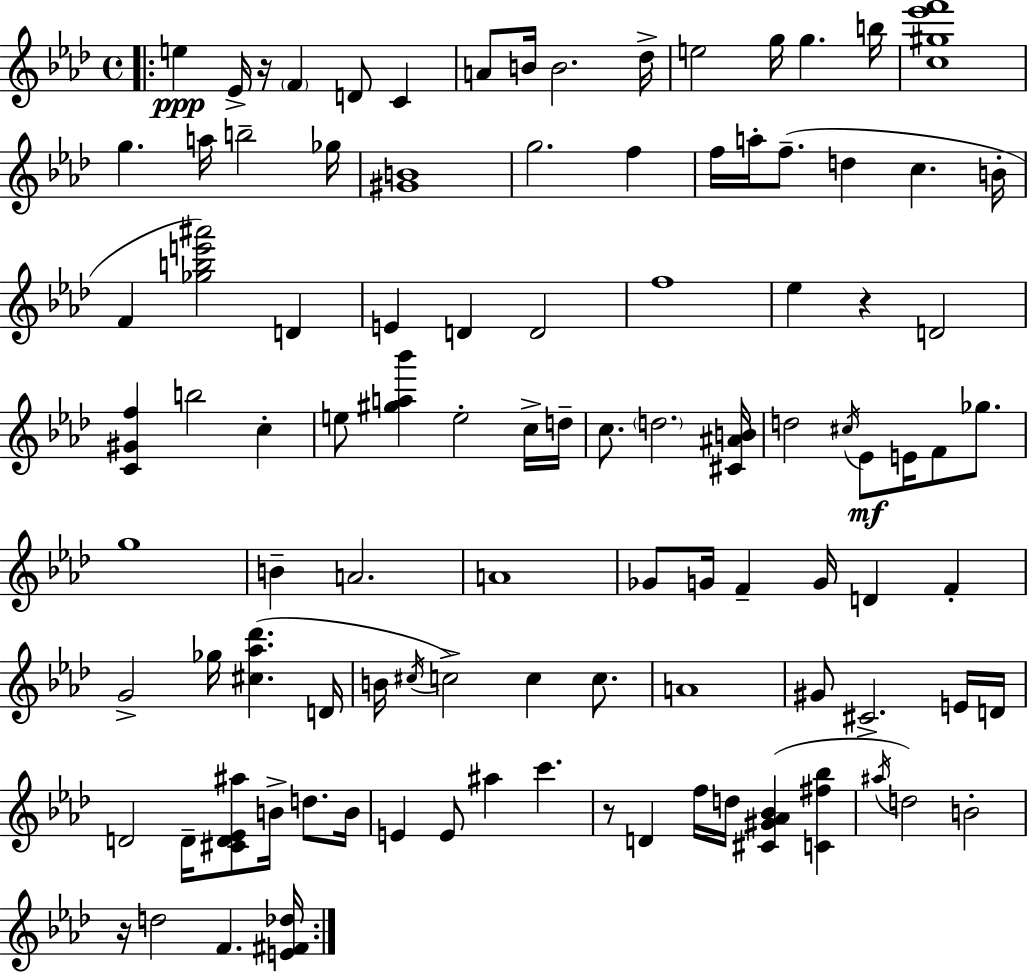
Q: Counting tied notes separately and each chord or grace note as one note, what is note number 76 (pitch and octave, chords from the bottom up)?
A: E4